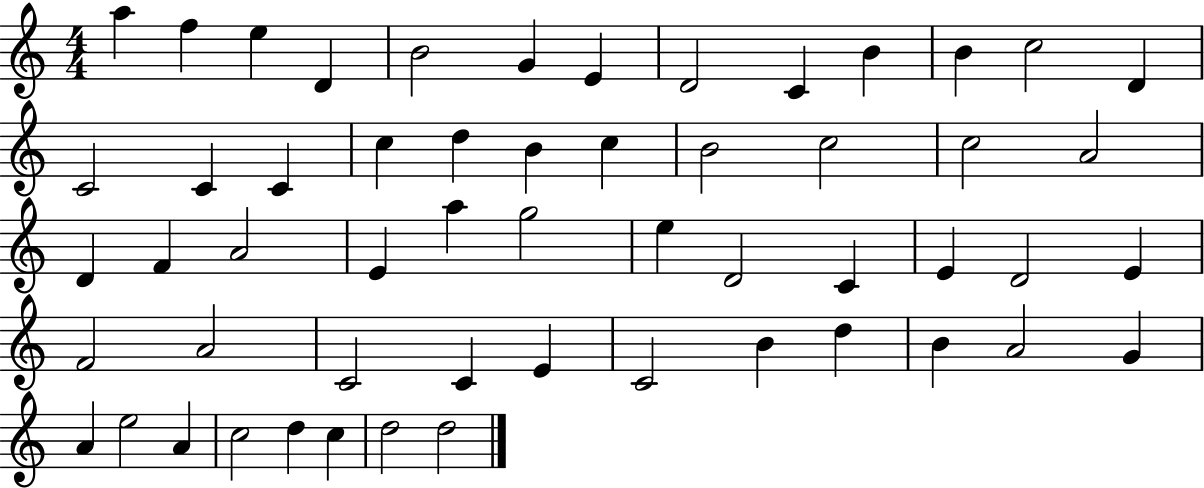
A5/q F5/q E5/q D4/q B4/h G4/q E4/q D4/h C4/q B4/q B4/q C5/h D4/q C4/h C4/q C4/q C5/q D5/q B4/q C5/q B4/h C5/h C5/h A4/h D4/q F4/q A4/h E4/q A5/q G5/h E5/q D4/h C4/q E4/q D4/h E4/q F4/h A4/h C4/h C4/q E4/q C4/h B4/q D5/q B4/q A4/h G4/q A4/q E5/h A4/q C5/h D5/q C5/q D5/h D5/h